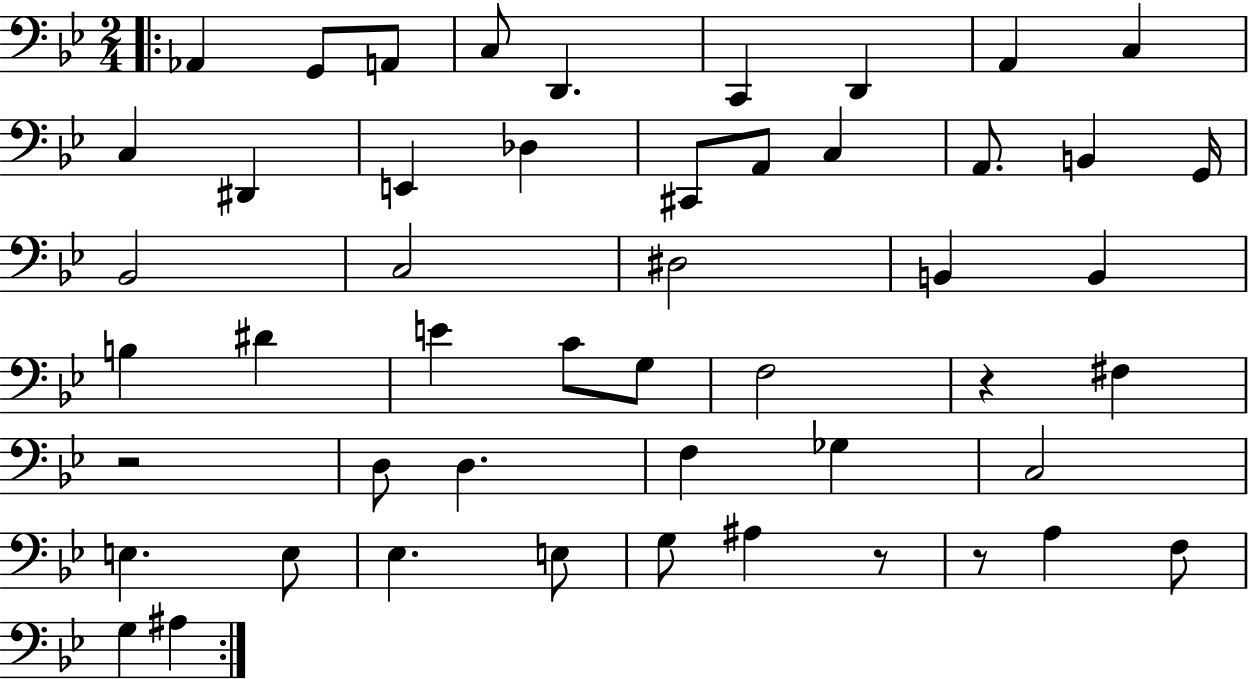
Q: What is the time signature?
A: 2/4